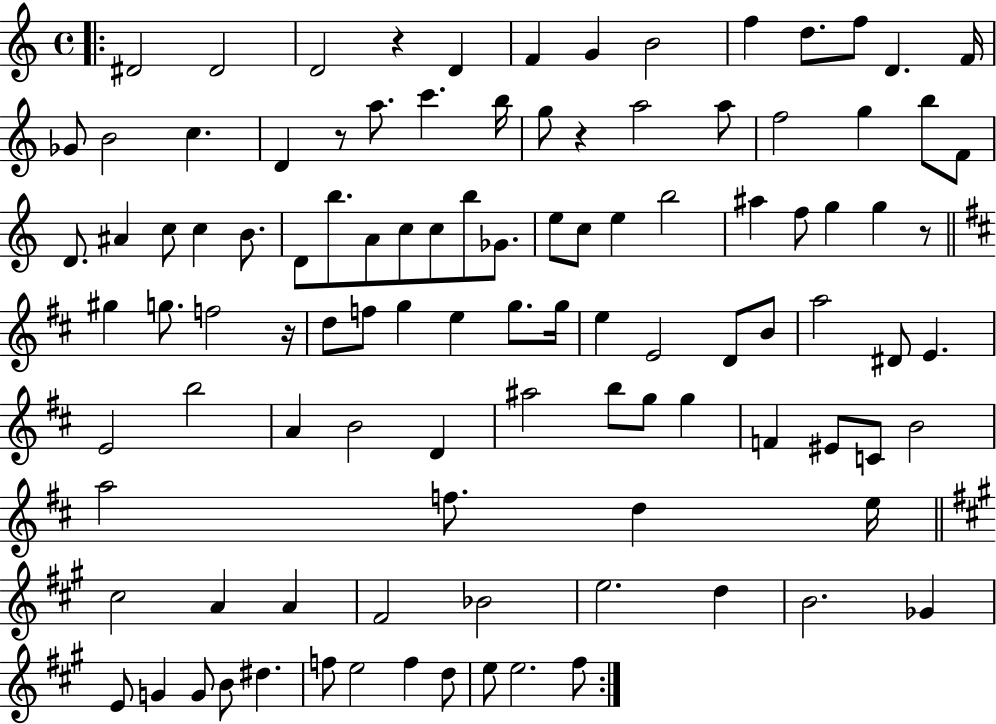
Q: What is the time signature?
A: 4/4